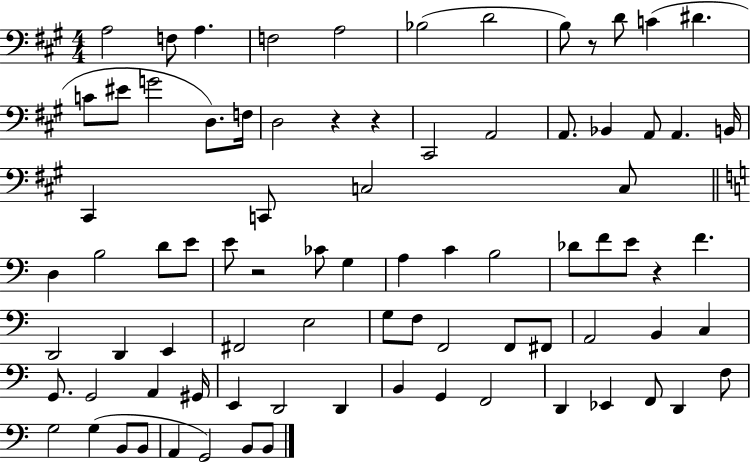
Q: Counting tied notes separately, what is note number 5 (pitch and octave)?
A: A3